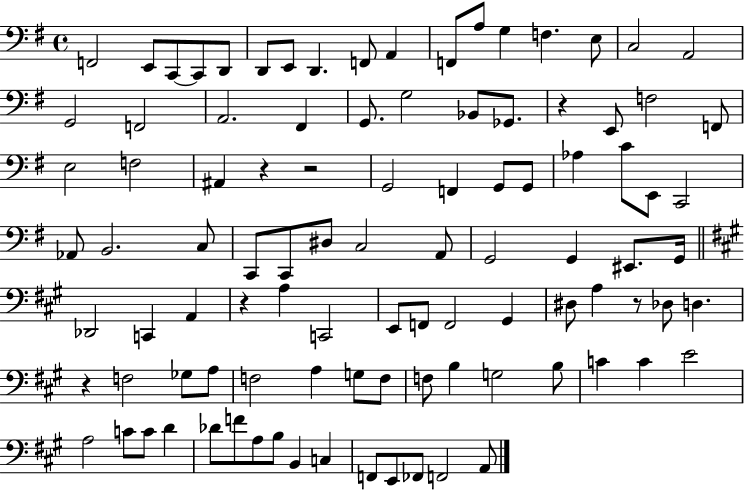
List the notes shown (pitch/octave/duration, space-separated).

F2/h E2/e C2/e C2/e D2/e D2/e E2/e D2/q. F2/e A2/q F2/e A3/e G3/q F3/q. E3/e C3/h A2/h G2/h F2/h A2/h. F#2/q G2/e. G3/h Bb2/e Gb2/e. R/q E2/e F3/h F2/e E3/h F3/h A#2/q R/q R/h G2/h F2/q G2/e G2/e Ab3/q C4/e E2/e C2/h Ab2/e B2/h. C3/e C2/e C2/e D#3/e C3/h A2/e G2/h G2/q E#2/e. G2/s Db2/h C2/q A2/q R/q A3/q C2/h E2/e F2/e F2/h G#2/q D#3/e A3/q R/e Db3/e D3/q. R/q F3/h Gb3/e A3/e F3/h A3/q G3/e F3/e F3/e B3/q G3/h B3/e C4/q C4/q E4/h A3/h C4/e C4/e D4/q Db4/e F4/e A3/e B3/e B2/q C3/q F2/e E2/e Fb2/e F2/h A2/e